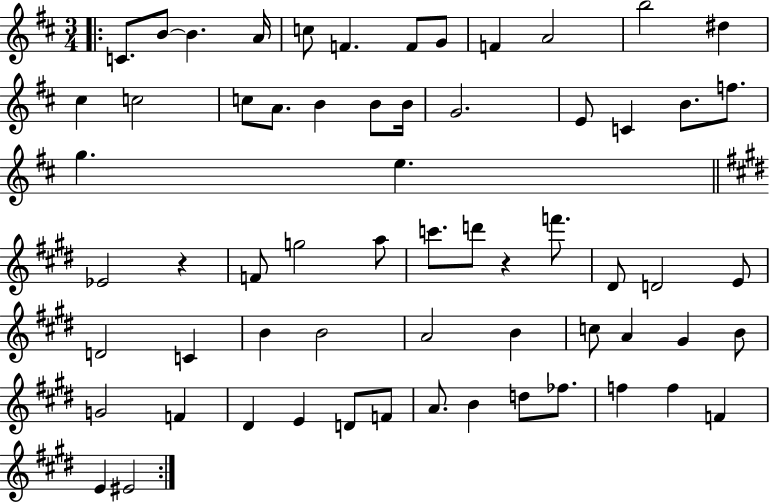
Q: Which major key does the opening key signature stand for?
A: D major